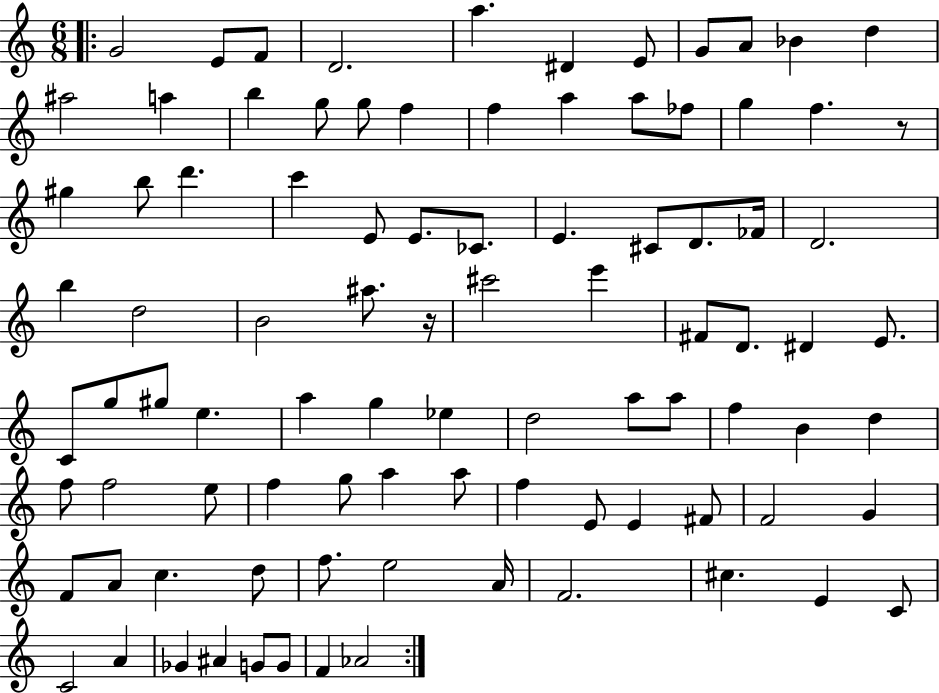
X:1
T:
M:6/8
L:1/8
K:C
|: G4 E F | D6 | a3 ^D2 E | G A _B2 d2 |
^a4 =a2 | b2 g g f2 | f2 a2 a _f | g2 f3 z |
^g2 b d'3 | c'2 E E3/2 _C3/2 | E3 ^C D3/2 _F/2 | D6 |
b2 d4 | B4 ^a3/2 z/2 | ^c'4 e'2 | ^F D3/2 ^D2 E3/2 |
C g ^g e3 | a2 g2 _e2 | d4 a a | f2 B2 d2 |
f f4 e | f2 g a2 a | f2 E E2 ^F | F4 G2 |
F A c3 d | f3/2 e4 A/2 | F6 | ^c3 E2 =C |
C4 A2 | _G2 ^A2 =G =G | F2 _A4 :|